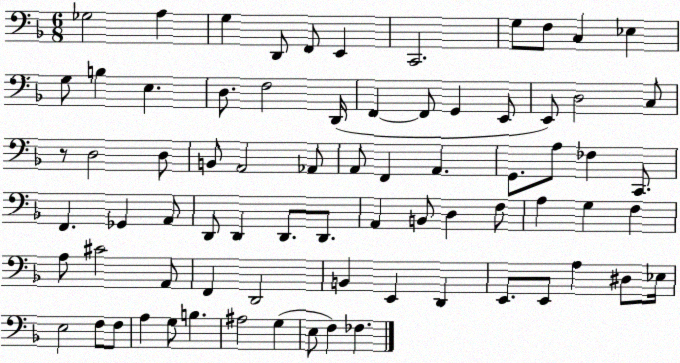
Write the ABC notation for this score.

X:1
T:
M:6/8
L:1/8
K:F clef=bass
_G,4 A,2 | G,2 D,, F,, E,,2 | C,,6 | G, F, C,2 _E,2 |
G, =B,2 E,3 | D,3/2 F,4 (D,,/2 | F,,2- F,, G,,2 E,, | E,,) D,4 C, |
z D,4 D, | =B,, A,,4 _A,, | A,, F,,2 A,,3 | G,,3/2 A, _F,2 C,,3/2 |
F,,3 _G,,2 A,, | D,, D,,2 D,,3/2 D,,3/2 | A,,2 =B,, D,2 F, | A,2 G,2 F,2 |
A, ^C4 A,, | F,,2 D,,4 | =B,,2 E,,2 D,,2 | E,,3/2 E,, A,2 ^D, _E,/2 |
E,4 F, F, | A,2 G, =B,3 | ^A,4 (G,2 | E, F,2) _F,3 |]